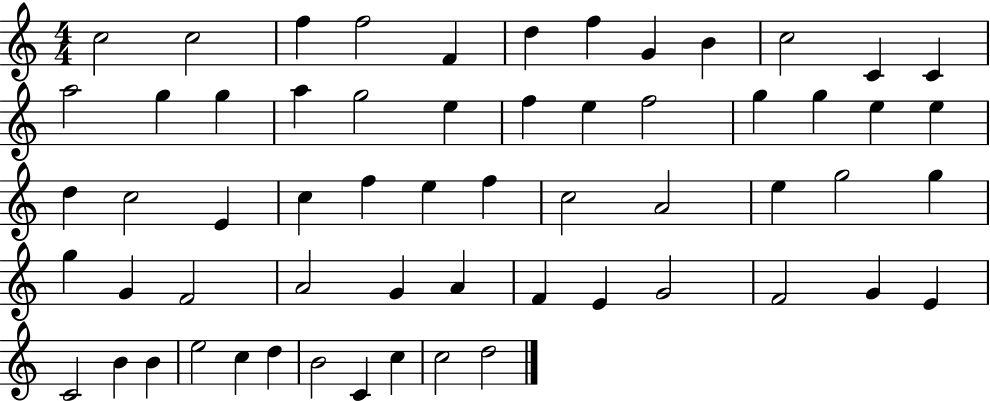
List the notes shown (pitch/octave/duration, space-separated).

C5/h C5/h F5/q F5/h F4/q D5/q F5/q G4/q B4/q C5/h C4/q C4/q A5/h G5/q G5/q A5/q G5/h E5/q F5/q E5/q F5/h G5/q G5/q E5/q E5/q D5/q C5/h E4/q C5/q F5/q E5/q F5/q C5/h A4/h E5/q G5/h G5/q G5/q G4/q F4/h A4/h G4/q A4/q F4/q E4/q G4/h F4/h G4/q E4/q C4/h B4/q B4/q E5/h C5/q D5/q B4/h C4/q C5/q C5/h D5/h